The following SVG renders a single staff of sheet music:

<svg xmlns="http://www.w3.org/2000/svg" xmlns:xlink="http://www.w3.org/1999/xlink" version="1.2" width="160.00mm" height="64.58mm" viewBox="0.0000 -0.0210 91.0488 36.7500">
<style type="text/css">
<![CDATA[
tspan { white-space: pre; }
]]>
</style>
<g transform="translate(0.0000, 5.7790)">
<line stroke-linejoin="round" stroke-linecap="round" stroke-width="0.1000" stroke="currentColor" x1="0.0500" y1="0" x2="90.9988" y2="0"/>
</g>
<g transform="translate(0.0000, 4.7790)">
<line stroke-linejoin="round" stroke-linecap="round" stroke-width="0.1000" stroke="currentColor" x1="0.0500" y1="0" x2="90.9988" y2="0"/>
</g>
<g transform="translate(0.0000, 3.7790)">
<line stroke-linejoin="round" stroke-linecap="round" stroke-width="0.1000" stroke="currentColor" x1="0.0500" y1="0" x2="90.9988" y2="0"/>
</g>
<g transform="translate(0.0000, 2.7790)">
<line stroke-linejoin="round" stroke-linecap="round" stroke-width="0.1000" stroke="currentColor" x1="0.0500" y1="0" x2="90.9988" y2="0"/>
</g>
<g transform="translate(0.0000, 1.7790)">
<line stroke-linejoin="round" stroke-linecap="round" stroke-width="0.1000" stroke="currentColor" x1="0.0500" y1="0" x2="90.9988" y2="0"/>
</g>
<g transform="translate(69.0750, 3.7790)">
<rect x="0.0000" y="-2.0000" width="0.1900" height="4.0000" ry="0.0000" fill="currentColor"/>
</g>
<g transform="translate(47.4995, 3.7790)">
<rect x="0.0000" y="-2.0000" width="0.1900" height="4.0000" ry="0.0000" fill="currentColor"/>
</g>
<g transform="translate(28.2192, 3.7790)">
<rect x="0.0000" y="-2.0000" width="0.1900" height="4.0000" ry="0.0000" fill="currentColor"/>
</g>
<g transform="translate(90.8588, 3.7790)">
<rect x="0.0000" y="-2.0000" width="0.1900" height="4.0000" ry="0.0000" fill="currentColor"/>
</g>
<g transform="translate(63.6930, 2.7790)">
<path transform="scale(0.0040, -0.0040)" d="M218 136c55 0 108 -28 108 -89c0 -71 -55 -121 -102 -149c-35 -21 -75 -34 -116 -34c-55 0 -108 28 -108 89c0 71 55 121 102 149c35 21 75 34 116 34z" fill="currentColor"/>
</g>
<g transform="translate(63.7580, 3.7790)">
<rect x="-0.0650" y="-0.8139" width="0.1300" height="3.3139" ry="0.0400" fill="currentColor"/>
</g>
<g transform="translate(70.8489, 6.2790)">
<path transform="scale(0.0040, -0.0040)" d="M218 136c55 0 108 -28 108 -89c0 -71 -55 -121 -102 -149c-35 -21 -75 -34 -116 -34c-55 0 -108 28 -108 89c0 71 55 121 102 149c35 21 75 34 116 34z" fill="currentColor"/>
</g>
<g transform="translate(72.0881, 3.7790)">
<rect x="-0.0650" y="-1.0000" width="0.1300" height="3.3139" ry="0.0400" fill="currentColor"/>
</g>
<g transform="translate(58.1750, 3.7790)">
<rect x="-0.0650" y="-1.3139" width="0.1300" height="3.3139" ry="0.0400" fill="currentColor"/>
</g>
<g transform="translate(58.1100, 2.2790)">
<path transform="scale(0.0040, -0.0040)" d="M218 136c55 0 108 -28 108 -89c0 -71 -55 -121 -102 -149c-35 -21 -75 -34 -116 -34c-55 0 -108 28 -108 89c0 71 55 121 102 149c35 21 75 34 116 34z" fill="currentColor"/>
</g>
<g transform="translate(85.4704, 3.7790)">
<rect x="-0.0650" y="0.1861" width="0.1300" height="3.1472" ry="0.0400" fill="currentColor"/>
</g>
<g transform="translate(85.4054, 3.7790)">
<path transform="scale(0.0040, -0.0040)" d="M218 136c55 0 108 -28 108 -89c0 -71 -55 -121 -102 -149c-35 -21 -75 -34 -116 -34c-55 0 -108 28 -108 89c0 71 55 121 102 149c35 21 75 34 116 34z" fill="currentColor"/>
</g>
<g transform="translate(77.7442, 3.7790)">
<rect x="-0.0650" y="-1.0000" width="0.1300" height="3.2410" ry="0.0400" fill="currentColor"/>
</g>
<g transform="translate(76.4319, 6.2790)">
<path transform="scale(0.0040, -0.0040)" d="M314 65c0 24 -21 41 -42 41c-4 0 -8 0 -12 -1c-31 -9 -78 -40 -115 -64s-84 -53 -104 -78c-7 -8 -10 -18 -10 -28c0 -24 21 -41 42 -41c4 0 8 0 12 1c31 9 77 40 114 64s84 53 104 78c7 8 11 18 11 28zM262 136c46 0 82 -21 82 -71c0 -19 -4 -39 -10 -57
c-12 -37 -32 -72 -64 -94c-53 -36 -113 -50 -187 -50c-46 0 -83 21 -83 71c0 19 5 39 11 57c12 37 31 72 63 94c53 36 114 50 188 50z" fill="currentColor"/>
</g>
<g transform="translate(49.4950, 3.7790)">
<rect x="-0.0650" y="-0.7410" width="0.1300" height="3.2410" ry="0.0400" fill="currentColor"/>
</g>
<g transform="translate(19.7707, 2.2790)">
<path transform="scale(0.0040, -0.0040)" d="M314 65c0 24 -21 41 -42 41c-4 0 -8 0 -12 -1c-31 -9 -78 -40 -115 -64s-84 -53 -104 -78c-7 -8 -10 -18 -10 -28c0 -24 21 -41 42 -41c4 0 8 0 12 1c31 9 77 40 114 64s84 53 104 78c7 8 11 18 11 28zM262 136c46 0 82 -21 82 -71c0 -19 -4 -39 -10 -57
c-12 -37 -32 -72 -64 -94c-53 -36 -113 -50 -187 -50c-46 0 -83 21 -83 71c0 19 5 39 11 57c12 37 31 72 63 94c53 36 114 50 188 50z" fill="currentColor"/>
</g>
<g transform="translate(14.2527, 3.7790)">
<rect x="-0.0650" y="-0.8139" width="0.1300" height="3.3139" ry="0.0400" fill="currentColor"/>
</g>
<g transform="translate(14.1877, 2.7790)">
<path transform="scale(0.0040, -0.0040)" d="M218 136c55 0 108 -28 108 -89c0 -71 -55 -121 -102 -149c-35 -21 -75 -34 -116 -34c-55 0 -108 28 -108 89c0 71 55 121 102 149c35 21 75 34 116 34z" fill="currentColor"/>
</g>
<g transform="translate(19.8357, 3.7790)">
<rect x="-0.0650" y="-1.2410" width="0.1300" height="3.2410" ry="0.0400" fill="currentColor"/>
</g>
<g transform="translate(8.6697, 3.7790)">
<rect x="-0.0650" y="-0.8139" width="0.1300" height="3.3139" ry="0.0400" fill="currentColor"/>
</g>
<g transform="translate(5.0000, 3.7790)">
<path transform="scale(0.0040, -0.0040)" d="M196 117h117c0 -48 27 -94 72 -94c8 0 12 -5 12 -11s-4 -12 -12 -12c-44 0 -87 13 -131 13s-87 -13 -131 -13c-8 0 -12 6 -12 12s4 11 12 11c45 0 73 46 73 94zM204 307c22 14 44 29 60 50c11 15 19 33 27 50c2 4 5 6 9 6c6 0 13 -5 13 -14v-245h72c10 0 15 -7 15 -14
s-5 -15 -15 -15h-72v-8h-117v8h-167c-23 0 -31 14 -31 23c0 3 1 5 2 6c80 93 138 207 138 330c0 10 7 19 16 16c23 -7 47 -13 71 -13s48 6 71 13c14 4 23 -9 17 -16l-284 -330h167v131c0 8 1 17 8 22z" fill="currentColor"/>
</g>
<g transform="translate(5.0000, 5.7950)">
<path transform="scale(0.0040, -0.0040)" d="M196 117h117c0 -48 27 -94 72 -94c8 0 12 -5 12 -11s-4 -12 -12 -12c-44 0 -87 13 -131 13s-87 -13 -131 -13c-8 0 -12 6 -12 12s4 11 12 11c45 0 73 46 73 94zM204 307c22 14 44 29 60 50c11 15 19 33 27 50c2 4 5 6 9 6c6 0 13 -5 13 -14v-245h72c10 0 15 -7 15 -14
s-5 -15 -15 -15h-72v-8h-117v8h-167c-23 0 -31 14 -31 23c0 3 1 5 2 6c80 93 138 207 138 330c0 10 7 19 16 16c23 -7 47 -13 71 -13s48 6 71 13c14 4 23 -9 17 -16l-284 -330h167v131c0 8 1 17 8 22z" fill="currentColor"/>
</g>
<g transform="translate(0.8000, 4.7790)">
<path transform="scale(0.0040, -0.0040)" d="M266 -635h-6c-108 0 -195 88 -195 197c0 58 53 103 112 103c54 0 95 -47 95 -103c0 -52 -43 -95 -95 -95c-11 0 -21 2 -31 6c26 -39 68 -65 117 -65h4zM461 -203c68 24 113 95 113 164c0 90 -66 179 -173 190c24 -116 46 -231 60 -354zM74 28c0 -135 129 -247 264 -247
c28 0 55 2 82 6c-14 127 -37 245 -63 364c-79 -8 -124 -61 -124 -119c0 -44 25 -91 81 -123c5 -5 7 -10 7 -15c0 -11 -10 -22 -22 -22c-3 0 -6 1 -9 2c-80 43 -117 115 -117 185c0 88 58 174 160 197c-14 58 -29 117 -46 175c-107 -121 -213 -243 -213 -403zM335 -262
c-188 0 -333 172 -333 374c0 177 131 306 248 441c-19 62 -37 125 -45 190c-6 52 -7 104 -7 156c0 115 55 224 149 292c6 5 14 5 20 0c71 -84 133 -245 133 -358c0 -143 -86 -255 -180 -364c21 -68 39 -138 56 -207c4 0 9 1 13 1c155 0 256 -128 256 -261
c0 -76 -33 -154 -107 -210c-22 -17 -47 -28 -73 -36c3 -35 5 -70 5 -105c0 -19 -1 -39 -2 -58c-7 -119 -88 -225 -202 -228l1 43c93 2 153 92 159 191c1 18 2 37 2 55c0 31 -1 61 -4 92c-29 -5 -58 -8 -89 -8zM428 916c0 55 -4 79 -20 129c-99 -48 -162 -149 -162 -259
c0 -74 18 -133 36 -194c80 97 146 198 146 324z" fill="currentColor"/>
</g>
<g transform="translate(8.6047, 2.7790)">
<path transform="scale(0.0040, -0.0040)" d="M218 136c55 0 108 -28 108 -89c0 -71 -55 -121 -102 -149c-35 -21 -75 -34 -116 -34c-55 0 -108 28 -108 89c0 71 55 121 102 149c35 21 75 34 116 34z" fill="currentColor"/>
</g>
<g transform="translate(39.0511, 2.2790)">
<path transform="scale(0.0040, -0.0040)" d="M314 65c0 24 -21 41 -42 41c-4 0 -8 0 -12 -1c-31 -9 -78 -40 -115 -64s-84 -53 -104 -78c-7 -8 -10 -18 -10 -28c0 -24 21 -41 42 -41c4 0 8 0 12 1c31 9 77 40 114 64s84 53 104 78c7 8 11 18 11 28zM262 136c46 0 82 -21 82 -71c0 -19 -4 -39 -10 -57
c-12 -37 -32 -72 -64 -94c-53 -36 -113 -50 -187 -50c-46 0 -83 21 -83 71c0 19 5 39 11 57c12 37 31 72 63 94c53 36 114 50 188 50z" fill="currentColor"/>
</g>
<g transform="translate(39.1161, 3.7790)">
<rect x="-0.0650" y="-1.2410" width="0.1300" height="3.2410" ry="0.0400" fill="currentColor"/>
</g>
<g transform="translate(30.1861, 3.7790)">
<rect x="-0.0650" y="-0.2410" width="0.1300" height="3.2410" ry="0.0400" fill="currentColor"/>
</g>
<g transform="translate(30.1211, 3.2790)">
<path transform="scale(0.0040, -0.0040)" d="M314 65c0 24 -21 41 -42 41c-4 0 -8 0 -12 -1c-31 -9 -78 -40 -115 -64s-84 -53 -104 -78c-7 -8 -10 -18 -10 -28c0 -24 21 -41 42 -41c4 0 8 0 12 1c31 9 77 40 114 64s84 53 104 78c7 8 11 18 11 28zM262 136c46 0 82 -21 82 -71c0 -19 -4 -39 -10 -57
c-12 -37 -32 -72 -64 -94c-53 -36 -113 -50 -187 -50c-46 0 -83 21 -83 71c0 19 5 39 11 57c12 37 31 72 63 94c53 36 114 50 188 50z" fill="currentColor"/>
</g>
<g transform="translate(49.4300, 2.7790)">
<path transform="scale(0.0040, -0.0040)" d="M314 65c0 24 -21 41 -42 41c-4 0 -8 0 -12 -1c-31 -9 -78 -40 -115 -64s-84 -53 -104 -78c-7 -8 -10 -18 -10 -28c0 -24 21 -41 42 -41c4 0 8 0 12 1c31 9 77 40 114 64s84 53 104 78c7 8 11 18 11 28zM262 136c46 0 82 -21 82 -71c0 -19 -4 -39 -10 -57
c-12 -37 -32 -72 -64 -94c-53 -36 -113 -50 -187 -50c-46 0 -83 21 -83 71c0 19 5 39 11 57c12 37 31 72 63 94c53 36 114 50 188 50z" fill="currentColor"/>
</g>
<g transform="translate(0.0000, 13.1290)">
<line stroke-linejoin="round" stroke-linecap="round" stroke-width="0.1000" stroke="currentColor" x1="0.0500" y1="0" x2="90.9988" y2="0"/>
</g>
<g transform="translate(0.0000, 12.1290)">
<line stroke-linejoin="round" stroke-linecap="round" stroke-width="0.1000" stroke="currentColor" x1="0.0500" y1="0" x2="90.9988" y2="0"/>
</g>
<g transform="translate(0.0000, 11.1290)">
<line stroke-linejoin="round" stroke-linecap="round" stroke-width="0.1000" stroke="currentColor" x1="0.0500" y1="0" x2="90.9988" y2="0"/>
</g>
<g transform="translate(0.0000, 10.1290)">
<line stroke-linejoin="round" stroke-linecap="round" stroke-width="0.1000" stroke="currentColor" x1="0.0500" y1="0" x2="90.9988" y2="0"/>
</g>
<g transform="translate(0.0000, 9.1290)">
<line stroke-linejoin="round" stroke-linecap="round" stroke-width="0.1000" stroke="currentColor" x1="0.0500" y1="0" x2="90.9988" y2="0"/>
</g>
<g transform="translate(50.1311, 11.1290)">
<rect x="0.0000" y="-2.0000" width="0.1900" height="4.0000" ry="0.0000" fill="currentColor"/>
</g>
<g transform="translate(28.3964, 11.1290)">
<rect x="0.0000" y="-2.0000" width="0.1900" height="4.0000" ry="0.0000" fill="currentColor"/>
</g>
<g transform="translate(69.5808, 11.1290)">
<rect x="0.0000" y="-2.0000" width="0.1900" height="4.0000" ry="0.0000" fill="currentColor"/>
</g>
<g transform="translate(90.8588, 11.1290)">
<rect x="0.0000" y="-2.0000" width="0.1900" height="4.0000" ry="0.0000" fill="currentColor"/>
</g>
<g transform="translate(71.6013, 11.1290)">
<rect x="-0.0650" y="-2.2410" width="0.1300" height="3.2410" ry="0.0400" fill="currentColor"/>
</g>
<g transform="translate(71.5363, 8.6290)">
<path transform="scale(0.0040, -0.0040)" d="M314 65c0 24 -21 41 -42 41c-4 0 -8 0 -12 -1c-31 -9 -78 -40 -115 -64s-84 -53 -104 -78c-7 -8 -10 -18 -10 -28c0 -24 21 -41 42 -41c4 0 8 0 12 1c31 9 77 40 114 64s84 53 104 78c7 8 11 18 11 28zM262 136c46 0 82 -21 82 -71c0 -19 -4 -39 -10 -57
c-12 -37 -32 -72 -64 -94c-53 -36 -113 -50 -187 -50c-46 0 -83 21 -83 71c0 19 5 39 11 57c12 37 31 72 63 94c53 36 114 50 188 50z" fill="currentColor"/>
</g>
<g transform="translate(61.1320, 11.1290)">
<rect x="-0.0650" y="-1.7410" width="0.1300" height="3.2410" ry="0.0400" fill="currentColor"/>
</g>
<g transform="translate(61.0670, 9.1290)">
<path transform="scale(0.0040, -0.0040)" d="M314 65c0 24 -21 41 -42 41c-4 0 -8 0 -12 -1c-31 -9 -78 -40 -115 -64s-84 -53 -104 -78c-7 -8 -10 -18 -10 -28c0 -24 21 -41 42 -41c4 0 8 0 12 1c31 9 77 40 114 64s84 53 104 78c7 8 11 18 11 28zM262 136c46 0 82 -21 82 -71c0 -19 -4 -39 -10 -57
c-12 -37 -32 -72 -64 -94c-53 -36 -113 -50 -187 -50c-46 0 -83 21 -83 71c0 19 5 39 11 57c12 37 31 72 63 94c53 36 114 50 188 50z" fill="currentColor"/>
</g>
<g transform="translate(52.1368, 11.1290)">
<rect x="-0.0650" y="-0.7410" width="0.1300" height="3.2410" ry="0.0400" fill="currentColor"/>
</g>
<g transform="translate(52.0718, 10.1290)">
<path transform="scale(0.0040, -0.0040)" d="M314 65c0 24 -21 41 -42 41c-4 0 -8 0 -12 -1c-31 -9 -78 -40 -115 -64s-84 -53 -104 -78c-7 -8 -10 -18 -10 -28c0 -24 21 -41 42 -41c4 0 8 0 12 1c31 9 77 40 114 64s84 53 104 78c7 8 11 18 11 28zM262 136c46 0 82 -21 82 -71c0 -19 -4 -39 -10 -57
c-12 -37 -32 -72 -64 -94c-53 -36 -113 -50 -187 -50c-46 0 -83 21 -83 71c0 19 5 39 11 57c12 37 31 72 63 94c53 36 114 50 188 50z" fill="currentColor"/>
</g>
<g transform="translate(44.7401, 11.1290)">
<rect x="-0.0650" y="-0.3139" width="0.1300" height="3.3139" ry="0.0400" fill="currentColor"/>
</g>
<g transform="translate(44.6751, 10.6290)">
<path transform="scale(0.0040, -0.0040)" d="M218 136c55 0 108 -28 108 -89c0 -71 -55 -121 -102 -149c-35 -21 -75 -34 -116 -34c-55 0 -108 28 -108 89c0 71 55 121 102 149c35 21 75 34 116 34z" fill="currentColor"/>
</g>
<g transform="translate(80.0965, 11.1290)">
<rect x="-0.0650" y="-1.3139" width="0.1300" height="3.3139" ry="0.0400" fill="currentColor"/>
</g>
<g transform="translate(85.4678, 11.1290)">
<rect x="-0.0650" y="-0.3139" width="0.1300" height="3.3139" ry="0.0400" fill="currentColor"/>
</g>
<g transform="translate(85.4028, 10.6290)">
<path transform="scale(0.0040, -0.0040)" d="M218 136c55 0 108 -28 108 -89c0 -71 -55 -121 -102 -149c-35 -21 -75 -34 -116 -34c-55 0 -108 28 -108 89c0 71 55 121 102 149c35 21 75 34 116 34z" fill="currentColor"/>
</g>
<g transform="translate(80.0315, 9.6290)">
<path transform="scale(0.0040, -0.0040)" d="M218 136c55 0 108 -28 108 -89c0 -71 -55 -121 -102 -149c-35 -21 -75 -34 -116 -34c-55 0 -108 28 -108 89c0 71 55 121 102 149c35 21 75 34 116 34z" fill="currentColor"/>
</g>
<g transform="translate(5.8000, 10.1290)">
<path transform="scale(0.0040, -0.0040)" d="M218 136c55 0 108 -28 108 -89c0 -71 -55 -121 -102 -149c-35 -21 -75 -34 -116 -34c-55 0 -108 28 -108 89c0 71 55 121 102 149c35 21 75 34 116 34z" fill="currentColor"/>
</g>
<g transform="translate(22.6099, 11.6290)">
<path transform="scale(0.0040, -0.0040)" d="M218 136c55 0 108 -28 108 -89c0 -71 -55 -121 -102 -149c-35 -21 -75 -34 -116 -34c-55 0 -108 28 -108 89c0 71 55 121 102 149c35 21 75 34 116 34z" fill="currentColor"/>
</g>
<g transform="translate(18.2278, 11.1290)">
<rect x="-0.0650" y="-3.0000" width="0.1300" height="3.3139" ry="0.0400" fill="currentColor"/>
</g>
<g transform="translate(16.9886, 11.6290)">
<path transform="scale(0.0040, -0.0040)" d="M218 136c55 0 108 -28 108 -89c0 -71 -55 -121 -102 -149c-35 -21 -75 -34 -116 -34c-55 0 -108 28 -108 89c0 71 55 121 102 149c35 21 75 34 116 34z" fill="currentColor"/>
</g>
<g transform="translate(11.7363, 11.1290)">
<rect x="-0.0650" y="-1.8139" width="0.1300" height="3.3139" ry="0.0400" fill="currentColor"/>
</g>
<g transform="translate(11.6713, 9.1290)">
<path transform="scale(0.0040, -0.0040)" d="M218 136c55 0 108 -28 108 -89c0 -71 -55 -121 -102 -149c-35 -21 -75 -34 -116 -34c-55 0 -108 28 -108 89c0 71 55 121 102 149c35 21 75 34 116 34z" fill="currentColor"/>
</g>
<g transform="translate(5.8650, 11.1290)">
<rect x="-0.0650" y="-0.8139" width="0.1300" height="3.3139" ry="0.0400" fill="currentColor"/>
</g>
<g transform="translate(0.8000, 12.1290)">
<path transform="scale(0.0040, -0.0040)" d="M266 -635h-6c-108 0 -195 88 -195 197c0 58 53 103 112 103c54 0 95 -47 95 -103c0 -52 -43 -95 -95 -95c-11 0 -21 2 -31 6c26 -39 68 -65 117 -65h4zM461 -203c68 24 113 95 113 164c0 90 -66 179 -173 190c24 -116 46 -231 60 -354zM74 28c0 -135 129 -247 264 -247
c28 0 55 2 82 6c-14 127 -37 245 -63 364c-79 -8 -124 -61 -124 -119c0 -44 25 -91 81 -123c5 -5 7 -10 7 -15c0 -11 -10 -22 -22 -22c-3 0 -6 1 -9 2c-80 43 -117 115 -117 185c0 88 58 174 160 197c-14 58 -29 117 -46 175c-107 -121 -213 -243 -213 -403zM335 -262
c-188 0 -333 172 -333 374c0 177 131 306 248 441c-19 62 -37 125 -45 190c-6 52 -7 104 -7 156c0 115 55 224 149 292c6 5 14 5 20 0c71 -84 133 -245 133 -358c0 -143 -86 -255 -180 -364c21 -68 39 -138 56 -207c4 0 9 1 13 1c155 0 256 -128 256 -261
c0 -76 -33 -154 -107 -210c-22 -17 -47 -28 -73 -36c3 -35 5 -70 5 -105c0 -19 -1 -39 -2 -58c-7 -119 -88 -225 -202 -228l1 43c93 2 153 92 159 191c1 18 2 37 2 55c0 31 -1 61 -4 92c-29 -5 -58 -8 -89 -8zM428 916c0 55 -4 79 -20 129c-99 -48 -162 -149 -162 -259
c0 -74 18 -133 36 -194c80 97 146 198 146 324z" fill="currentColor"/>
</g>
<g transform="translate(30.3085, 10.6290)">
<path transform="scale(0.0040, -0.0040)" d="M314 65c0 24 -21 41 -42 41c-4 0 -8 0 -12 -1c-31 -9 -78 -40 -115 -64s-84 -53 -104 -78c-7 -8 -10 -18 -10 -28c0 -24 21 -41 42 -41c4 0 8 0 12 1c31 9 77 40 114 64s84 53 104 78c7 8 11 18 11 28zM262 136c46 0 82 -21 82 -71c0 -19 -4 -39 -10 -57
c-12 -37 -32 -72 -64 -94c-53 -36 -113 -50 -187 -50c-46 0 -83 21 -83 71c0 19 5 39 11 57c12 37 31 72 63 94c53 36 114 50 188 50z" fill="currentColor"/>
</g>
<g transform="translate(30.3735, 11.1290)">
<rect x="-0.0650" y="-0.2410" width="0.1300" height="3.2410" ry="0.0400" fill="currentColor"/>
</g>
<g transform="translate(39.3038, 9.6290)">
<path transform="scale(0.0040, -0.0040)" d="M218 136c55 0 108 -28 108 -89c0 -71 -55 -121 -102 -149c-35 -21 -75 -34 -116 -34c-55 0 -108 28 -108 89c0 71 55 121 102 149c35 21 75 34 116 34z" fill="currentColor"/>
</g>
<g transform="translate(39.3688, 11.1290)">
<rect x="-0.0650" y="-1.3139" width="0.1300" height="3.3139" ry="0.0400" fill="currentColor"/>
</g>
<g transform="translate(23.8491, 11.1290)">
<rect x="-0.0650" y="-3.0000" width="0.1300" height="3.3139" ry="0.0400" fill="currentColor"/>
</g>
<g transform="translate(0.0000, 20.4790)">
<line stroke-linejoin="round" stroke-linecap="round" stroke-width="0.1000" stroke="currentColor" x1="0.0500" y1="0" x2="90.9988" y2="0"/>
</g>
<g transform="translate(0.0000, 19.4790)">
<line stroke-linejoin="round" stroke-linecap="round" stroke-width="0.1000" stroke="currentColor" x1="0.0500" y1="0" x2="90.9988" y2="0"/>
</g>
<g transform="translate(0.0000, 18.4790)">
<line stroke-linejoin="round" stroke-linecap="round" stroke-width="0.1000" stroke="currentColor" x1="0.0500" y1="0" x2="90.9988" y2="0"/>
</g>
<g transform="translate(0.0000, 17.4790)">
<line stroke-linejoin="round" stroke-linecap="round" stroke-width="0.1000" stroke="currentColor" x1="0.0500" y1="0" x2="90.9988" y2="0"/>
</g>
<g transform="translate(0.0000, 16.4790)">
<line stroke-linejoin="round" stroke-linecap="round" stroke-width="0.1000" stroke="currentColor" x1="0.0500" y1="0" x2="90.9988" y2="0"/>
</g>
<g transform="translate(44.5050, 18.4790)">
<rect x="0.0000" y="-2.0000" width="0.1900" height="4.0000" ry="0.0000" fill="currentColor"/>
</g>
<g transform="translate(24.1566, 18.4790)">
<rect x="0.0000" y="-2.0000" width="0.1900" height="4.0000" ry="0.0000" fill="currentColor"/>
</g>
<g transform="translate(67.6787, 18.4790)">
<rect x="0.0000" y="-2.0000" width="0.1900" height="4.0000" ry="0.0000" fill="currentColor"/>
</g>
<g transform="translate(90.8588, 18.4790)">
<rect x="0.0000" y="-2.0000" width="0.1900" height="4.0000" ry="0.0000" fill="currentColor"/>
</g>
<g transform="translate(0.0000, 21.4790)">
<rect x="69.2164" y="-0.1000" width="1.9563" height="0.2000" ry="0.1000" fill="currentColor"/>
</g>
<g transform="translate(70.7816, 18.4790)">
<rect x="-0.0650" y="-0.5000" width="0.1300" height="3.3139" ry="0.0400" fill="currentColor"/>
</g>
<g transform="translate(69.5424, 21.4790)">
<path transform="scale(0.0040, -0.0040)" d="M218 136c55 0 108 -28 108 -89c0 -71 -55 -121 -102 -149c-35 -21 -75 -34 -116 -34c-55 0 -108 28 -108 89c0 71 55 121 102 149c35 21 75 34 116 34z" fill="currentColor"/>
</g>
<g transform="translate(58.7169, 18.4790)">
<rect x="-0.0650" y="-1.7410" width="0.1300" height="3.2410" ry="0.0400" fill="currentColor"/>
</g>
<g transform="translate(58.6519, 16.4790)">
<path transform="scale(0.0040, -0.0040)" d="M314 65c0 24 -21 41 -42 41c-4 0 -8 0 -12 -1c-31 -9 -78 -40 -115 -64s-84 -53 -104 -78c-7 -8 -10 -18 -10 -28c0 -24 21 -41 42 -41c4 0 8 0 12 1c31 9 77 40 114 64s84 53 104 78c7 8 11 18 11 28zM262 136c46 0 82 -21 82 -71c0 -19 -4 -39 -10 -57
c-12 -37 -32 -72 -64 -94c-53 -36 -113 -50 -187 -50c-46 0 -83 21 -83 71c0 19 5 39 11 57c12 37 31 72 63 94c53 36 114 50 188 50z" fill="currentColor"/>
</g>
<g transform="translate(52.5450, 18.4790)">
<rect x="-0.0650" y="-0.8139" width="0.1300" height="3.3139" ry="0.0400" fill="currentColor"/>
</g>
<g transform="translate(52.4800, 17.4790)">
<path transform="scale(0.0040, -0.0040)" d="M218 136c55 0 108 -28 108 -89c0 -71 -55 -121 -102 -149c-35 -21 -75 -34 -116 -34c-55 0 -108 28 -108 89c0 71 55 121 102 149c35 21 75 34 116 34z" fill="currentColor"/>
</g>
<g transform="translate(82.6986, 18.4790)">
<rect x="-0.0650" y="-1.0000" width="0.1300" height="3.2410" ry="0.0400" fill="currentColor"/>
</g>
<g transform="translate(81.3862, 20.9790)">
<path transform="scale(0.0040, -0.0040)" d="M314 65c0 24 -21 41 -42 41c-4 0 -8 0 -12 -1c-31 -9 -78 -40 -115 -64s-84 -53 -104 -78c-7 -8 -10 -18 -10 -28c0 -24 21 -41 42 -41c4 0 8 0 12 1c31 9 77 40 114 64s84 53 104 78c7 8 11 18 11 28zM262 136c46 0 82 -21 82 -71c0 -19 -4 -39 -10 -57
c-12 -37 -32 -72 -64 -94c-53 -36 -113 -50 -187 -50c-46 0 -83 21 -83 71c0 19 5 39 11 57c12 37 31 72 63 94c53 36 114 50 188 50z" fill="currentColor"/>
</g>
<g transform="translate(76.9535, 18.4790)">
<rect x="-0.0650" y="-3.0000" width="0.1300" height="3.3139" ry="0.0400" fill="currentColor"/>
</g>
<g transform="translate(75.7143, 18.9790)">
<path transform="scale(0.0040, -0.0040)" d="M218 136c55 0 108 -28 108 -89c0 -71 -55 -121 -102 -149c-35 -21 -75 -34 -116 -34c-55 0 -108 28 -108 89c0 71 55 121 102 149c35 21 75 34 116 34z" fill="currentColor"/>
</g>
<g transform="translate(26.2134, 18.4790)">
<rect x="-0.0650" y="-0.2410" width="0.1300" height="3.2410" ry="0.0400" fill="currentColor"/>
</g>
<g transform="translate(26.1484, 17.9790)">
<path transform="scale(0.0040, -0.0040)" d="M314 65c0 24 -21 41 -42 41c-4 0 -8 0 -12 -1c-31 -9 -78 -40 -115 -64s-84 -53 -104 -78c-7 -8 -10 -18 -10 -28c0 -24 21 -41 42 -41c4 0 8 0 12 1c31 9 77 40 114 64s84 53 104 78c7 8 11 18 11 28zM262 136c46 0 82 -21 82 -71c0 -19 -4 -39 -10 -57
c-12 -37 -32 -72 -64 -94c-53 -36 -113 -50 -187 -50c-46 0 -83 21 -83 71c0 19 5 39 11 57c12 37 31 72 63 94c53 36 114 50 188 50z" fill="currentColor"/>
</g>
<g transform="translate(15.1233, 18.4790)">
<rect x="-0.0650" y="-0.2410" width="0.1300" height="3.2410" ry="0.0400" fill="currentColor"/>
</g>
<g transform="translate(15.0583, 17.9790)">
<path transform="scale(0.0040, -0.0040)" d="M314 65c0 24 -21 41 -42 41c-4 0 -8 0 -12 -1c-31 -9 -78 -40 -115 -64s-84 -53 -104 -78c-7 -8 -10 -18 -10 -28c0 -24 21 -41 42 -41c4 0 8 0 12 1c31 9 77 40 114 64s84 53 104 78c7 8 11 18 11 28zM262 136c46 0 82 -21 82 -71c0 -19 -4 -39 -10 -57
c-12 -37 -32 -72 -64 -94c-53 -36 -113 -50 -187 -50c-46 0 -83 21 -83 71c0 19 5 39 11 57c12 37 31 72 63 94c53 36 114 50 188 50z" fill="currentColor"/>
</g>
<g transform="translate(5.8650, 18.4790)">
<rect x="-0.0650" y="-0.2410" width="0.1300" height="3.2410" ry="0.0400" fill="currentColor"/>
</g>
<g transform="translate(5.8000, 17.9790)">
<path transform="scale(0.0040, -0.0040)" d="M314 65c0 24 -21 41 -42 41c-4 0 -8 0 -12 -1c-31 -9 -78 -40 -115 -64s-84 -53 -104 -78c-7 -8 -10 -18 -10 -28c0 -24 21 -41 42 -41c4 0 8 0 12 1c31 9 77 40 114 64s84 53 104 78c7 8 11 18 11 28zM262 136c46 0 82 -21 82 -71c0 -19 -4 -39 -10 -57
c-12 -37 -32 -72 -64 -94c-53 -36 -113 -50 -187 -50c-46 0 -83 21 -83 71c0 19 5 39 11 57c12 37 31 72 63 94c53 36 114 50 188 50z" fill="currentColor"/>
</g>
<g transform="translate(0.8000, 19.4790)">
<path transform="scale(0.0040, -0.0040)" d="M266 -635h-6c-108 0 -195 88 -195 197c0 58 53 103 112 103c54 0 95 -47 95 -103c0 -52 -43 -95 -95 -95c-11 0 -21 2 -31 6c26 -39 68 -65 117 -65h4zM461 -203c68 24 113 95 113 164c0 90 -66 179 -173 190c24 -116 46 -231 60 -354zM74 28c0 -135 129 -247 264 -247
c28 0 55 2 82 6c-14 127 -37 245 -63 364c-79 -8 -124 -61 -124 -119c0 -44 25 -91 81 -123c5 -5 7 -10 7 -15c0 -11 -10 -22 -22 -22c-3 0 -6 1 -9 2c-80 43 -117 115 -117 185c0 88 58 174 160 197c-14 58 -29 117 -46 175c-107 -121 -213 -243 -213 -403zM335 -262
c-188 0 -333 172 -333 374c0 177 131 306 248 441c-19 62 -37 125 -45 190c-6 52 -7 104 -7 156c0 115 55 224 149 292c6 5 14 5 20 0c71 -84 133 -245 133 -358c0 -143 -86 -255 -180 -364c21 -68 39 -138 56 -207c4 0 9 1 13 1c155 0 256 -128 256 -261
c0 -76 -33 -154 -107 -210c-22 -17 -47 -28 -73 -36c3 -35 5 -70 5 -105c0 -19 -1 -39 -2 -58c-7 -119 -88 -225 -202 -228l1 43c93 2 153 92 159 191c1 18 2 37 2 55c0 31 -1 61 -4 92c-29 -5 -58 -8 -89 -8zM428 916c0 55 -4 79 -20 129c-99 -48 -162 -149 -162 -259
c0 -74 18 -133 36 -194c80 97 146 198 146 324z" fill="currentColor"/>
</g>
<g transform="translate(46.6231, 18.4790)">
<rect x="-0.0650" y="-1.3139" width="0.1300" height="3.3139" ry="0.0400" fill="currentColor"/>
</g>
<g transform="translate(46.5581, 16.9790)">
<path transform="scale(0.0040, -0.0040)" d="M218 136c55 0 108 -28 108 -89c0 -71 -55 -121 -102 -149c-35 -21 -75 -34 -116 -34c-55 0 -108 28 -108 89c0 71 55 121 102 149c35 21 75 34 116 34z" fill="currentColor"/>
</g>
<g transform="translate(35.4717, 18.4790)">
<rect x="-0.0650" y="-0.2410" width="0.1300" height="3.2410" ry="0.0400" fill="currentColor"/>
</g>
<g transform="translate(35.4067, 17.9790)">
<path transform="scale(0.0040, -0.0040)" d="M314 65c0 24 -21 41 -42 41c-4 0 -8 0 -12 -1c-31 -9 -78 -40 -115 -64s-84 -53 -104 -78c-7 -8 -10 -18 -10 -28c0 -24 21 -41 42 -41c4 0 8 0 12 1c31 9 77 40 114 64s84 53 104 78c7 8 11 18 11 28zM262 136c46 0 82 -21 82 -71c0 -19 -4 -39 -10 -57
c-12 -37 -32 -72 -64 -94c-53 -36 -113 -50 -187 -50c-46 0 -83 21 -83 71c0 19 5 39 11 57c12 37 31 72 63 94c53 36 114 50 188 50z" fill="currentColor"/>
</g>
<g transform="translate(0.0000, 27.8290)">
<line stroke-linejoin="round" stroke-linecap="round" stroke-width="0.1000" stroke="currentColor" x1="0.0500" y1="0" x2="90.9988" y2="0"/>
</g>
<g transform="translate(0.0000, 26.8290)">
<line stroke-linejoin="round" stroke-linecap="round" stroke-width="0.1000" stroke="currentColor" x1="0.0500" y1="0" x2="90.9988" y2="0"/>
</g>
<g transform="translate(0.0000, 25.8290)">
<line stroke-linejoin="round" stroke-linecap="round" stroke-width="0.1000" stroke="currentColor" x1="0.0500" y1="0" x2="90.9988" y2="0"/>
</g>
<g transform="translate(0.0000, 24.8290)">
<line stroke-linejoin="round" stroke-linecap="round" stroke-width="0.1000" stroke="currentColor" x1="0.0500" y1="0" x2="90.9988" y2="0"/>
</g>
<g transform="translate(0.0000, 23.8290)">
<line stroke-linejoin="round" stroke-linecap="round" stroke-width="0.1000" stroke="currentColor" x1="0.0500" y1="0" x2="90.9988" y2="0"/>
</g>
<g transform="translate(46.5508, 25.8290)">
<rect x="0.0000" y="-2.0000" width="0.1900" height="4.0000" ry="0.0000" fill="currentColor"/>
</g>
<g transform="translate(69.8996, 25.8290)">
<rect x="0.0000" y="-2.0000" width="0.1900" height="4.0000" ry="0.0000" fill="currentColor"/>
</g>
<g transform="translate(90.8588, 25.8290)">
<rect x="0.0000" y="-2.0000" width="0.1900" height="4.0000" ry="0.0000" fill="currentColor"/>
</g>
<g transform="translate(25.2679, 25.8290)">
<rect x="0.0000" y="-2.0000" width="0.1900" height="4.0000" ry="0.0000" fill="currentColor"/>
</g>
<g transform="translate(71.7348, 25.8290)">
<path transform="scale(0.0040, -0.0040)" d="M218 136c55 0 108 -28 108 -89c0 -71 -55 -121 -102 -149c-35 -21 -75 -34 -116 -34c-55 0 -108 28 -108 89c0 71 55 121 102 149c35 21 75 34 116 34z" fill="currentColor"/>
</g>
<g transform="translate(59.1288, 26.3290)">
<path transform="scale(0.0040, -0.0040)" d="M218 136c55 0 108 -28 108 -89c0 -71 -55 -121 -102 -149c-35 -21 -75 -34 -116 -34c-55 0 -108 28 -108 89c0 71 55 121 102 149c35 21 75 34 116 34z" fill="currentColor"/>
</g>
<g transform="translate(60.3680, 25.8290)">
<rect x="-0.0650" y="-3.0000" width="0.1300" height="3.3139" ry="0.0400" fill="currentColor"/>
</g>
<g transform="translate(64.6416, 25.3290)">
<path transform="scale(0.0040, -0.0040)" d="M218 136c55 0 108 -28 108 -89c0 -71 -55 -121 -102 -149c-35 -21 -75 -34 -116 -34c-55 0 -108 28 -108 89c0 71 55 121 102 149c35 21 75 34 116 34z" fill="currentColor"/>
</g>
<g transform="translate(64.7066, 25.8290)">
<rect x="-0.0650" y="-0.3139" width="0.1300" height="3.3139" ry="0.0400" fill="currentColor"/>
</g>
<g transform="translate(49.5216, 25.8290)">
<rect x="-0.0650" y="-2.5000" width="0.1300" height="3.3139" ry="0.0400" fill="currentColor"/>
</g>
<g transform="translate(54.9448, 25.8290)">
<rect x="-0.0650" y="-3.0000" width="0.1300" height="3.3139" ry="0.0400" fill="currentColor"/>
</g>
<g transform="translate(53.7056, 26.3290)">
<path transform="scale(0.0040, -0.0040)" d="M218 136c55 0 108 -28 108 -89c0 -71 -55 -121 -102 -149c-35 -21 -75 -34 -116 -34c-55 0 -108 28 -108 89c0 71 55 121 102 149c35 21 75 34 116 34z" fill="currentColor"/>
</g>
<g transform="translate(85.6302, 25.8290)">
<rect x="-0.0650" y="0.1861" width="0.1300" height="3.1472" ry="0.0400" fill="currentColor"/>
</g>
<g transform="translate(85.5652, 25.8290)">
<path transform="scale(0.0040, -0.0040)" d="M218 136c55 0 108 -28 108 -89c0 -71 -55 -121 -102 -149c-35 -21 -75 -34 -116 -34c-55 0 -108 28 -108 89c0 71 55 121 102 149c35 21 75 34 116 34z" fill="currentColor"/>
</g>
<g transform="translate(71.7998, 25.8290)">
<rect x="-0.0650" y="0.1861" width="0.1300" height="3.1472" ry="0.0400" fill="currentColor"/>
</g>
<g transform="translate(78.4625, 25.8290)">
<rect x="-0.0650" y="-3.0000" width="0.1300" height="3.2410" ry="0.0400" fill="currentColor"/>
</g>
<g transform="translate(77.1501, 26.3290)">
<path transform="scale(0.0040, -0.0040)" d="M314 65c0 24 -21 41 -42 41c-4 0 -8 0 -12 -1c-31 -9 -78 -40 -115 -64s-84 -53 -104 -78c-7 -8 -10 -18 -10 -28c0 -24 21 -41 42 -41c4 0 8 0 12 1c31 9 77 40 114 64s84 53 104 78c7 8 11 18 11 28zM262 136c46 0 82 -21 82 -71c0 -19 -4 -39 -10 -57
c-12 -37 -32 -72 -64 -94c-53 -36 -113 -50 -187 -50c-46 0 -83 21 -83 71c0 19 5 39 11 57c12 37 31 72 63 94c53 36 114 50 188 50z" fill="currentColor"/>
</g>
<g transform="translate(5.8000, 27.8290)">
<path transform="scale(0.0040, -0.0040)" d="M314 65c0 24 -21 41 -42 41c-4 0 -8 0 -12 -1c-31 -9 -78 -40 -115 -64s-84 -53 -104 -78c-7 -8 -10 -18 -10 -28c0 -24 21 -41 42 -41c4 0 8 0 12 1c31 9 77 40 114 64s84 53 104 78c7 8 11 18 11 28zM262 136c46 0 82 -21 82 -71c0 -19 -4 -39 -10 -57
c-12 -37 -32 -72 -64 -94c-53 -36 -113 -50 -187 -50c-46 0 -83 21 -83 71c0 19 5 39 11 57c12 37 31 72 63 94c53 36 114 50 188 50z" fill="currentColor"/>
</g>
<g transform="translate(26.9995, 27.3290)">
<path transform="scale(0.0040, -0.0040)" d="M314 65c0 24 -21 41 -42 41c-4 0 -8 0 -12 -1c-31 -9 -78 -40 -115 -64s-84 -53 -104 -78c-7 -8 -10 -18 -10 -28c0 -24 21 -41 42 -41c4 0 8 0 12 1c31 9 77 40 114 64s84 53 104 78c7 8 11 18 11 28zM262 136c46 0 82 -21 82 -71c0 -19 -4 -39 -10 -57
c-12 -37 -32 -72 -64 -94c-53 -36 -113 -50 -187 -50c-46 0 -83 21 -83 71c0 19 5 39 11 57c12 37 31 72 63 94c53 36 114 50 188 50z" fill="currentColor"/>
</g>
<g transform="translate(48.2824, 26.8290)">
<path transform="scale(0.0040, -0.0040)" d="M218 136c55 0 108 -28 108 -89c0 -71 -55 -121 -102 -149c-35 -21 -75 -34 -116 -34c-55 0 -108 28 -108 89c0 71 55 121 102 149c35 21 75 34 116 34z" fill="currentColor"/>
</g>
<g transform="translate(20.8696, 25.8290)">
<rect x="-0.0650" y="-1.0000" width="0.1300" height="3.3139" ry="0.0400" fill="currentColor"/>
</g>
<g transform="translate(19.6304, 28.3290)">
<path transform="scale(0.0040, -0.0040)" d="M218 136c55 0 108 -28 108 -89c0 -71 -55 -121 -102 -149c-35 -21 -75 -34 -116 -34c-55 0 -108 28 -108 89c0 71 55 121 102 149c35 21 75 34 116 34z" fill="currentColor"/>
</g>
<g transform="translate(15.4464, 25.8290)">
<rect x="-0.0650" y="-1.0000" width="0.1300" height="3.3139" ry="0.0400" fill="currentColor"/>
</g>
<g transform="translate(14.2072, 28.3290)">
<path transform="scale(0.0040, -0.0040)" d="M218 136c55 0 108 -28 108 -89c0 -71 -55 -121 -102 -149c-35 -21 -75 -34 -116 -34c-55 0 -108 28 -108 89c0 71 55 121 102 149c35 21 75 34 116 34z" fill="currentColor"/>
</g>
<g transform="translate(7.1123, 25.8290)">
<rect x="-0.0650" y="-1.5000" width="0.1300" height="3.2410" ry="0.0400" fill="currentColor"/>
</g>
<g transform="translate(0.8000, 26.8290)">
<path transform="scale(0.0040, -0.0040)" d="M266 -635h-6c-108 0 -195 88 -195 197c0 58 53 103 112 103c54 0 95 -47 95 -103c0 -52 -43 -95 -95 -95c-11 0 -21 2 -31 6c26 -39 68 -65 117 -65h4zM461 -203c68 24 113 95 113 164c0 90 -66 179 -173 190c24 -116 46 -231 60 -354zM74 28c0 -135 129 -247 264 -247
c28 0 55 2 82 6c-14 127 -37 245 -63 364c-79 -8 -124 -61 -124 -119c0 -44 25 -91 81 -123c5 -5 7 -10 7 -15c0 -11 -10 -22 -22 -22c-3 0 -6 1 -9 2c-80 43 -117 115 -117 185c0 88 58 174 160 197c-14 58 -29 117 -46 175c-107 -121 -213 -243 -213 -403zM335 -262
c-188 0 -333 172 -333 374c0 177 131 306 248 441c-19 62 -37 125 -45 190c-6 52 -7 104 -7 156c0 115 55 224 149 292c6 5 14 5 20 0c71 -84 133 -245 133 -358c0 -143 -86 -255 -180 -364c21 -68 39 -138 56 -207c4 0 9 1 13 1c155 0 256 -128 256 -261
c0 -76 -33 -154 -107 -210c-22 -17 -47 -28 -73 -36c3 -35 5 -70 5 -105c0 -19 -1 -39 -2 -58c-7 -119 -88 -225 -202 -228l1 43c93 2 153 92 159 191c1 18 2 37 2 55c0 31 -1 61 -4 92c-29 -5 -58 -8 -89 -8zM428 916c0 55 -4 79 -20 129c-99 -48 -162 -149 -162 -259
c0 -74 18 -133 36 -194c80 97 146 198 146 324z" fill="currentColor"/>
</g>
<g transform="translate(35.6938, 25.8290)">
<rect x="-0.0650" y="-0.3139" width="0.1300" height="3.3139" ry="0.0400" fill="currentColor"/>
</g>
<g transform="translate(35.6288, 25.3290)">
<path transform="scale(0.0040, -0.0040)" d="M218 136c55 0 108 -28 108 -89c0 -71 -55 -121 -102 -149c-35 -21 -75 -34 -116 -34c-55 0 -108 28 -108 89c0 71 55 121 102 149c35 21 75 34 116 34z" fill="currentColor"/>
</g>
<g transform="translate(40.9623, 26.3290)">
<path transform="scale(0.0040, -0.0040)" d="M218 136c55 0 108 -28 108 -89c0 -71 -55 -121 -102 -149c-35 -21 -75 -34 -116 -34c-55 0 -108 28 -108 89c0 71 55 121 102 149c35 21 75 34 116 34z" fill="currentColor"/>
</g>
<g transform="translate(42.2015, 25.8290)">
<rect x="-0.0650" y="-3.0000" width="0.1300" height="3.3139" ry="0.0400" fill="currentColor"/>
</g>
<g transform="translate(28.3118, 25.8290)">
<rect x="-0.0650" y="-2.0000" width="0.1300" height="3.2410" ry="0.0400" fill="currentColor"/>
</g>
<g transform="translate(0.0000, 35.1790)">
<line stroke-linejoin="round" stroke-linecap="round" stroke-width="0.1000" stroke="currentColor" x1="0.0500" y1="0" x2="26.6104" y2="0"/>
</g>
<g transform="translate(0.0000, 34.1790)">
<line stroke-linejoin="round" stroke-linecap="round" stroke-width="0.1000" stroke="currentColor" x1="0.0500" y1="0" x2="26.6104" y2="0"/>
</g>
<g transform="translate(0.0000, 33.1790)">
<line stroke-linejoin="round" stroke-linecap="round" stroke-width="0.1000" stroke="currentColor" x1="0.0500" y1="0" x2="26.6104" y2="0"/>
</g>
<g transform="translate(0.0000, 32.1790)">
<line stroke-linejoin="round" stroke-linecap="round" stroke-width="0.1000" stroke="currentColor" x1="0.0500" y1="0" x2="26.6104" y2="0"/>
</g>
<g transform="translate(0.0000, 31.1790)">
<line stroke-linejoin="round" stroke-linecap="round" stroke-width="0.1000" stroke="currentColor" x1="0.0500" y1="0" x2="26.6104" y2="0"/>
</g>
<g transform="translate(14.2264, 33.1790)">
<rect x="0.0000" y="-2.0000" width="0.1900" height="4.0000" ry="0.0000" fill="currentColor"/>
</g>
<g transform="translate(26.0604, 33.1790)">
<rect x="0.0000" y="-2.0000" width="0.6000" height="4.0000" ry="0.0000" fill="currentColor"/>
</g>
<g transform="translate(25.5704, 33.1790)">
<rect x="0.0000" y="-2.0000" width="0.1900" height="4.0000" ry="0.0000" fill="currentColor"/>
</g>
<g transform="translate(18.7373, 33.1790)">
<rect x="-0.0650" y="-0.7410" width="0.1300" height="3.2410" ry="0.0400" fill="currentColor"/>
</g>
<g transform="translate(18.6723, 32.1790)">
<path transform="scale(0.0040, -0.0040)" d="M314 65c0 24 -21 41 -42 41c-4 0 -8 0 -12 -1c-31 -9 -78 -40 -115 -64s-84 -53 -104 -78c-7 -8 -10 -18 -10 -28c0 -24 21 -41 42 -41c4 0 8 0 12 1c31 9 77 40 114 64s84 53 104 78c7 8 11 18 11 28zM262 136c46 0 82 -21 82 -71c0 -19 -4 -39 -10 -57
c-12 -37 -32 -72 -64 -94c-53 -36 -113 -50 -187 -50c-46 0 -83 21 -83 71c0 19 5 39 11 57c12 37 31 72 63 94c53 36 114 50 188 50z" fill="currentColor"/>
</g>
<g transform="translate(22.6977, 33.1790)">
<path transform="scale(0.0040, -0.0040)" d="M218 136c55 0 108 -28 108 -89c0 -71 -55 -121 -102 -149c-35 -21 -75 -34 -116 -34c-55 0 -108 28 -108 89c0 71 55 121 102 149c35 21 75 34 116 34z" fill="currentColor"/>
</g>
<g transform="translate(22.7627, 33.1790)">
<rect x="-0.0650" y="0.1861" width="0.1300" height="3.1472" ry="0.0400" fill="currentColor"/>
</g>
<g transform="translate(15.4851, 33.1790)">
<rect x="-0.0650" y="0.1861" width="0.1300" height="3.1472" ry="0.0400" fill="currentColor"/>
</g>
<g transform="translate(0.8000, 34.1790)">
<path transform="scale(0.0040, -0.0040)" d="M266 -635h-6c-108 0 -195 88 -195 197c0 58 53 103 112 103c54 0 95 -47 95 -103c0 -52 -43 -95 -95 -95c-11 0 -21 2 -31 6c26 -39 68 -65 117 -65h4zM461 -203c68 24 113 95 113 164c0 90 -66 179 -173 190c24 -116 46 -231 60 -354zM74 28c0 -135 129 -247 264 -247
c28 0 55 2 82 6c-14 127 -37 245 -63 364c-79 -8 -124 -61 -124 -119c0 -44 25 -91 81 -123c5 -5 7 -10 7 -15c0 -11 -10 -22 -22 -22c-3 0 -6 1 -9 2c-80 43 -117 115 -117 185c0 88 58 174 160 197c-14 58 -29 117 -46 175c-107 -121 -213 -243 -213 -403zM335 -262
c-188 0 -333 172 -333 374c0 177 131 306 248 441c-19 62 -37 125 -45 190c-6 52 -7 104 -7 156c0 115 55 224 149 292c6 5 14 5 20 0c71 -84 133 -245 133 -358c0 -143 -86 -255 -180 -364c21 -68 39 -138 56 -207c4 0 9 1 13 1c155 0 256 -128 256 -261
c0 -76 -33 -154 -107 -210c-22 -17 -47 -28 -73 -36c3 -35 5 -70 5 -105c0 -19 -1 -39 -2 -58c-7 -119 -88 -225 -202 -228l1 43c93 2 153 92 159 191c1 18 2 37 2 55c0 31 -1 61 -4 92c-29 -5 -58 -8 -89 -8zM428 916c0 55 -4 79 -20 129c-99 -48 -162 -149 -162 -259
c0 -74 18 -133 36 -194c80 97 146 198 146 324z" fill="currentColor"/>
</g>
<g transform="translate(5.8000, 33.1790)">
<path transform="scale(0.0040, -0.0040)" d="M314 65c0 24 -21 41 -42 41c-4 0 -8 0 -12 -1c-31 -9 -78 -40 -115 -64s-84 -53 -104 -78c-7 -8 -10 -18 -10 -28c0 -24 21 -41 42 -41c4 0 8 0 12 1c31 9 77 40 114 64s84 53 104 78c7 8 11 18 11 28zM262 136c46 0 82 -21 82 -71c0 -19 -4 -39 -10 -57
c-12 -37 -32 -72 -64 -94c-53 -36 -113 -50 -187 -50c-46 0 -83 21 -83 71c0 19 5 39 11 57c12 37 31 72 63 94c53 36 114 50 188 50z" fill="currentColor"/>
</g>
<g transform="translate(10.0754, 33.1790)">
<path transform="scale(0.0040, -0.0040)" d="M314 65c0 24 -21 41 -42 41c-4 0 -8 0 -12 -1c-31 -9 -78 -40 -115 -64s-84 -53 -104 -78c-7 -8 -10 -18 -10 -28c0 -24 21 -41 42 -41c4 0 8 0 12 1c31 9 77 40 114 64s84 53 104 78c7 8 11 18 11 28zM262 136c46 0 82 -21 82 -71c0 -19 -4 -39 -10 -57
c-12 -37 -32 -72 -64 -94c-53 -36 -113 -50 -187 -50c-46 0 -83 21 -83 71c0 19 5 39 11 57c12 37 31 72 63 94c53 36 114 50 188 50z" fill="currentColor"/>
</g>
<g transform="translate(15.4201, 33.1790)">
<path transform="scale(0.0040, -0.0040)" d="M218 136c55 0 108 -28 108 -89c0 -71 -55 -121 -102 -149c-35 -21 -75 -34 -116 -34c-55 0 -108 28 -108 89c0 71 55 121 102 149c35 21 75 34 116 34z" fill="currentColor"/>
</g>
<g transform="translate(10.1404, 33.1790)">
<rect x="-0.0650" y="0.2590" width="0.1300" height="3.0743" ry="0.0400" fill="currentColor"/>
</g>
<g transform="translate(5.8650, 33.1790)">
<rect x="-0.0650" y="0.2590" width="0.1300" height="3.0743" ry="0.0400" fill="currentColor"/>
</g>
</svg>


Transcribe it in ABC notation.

X:1
T:
M:4/4
L:1/8
K:C
d2 d2 e4 | c4 e4 | d4 e2 d2 | D2 D4 B2 |
d2 f2 A2 A2 | c4 e2 c2 | d4 f4 | g4 e2 c2 |
c4 c4 | c4 c4 | e2 d2 f4 | C2 A2 D4 |
E4 D2 D2 | F4 c2 A2 | G2 A2 A2 c2 | B2 A4 B2 |
B4 B4 | B2 d4 B2 |]